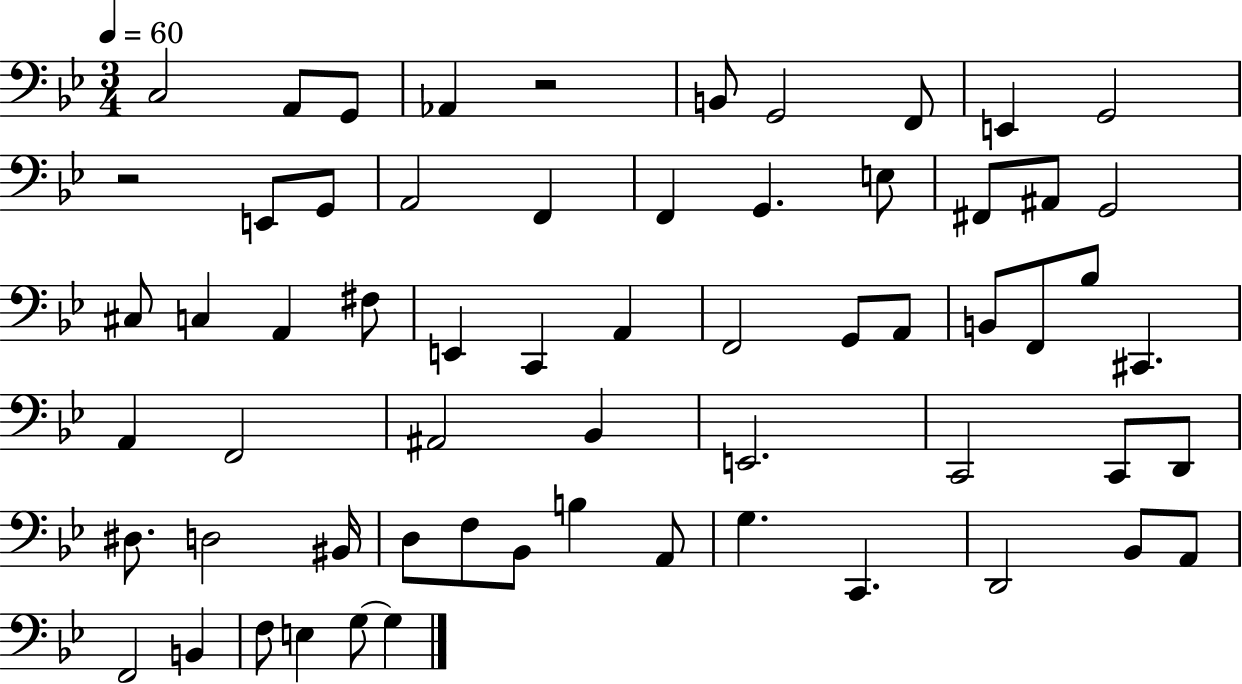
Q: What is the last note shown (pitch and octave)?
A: G3